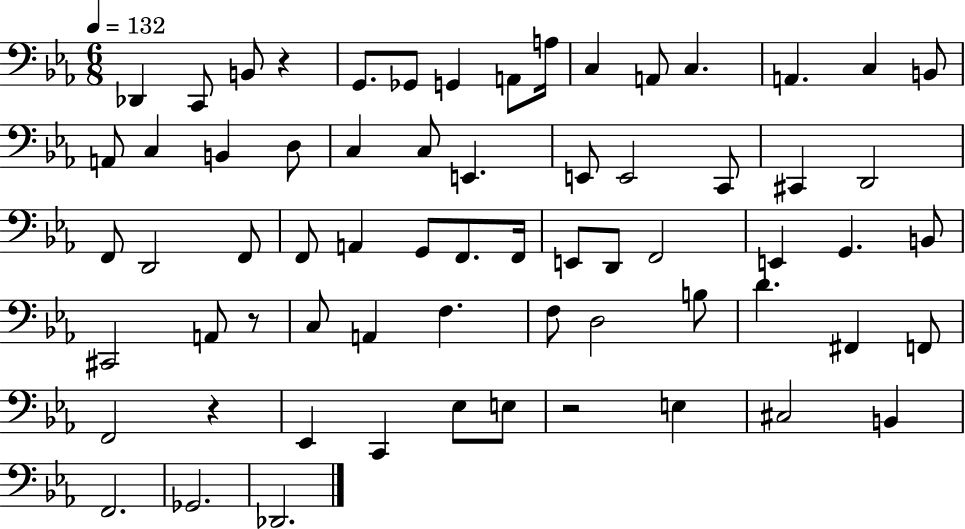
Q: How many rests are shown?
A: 4